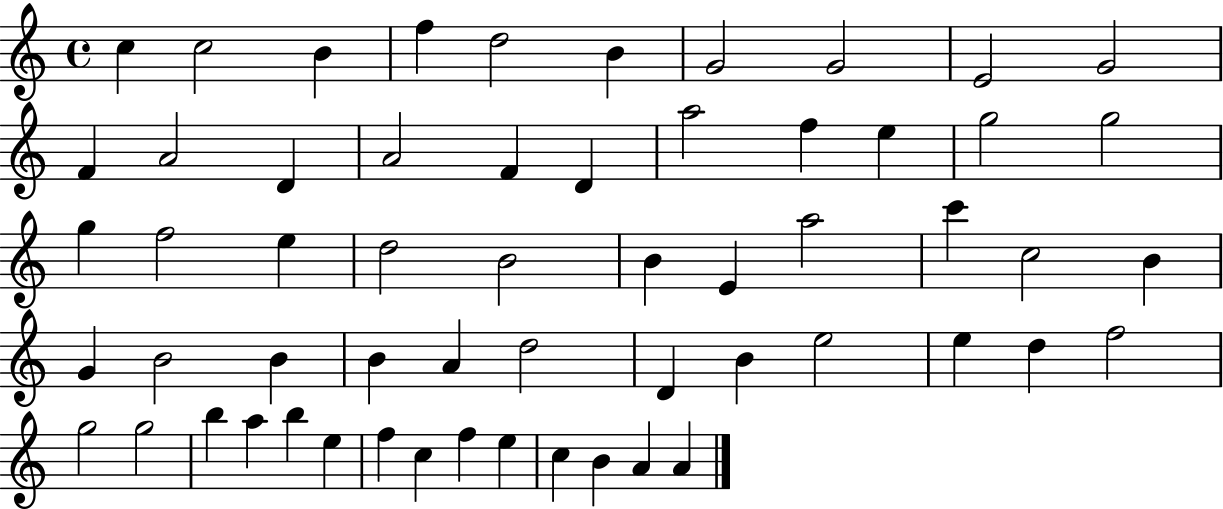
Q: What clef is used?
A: treble